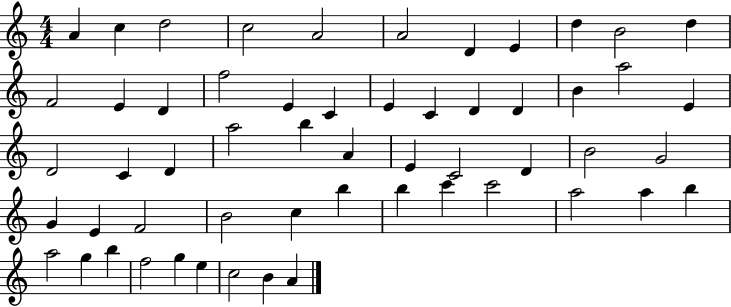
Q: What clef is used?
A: treble